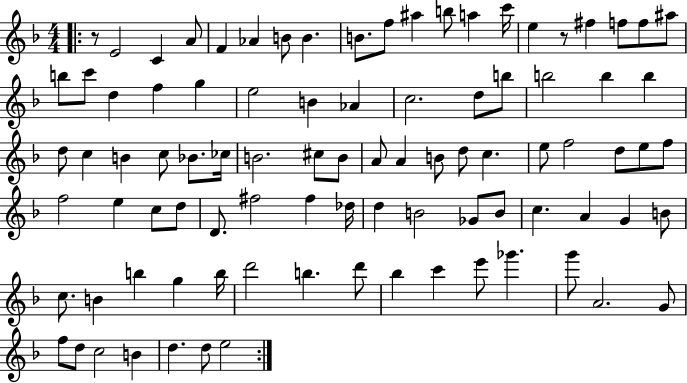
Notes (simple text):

R/e E4/h C4/q A4/e F4/q Ab4/q B4/e B4/q. B4/e. F5/e A#5/q B5/e A5/q C6/s E5/q R/e F#5/q F5/e F5/e A#5/e B5/e C6/e D5/q F5/q G5/q E5/h B4/q Ab4/q C5/h. D5/e B5/e B5/h B5/q B5/q D5/e C5/q B4/q C5/e Bb4/e. Cb5/s B4/h. C#5/e B4/e A4/e A4/q B4/e D5/e C5/q. E5/e F5/h D5/e E5/e F5/e F5/h E5/q C5/e D5/e D4/e. F#5/h F#5/q Db5/s D5/q B4/h Gb4/e B4/e C5/q. A4/q G4/q B4/e C5/e. B4/q B5/q G5/q B5/s D6/h B5/q. D6/e Bb5/q C6/q E6/e Gb6/q. G6/e A4/h. G4/e F5/e D5/e C5/h B4/q D5/q. D5/e E5/h